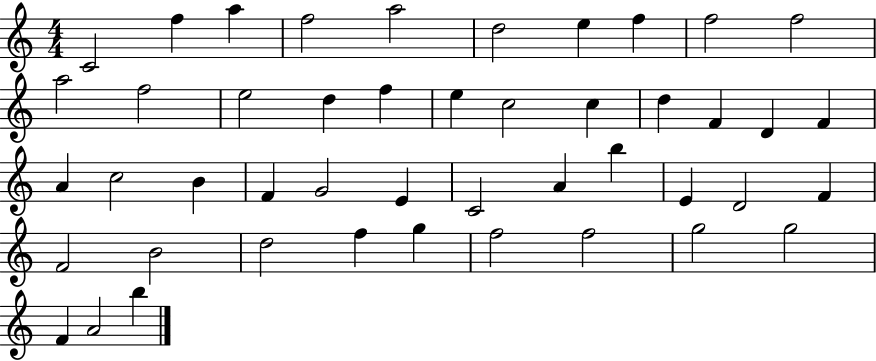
X:1
T:
M:4/4
L:1/8
K:C
C4 f2 a2 | f4 a4 | d4 e2 f2 | f4 f4 |
a4 f4 | e4 d2 f2 | e2 c4 c2 | d2 F2 D2 F2 |
A2 c4 B2 | F2 G4 E2 | C4 A2 b2 | E2 D4 F2 |
F4 B4 | d4 f2 g2 | f4 f4 | g4 g4 |
F2 A4 b2 |]